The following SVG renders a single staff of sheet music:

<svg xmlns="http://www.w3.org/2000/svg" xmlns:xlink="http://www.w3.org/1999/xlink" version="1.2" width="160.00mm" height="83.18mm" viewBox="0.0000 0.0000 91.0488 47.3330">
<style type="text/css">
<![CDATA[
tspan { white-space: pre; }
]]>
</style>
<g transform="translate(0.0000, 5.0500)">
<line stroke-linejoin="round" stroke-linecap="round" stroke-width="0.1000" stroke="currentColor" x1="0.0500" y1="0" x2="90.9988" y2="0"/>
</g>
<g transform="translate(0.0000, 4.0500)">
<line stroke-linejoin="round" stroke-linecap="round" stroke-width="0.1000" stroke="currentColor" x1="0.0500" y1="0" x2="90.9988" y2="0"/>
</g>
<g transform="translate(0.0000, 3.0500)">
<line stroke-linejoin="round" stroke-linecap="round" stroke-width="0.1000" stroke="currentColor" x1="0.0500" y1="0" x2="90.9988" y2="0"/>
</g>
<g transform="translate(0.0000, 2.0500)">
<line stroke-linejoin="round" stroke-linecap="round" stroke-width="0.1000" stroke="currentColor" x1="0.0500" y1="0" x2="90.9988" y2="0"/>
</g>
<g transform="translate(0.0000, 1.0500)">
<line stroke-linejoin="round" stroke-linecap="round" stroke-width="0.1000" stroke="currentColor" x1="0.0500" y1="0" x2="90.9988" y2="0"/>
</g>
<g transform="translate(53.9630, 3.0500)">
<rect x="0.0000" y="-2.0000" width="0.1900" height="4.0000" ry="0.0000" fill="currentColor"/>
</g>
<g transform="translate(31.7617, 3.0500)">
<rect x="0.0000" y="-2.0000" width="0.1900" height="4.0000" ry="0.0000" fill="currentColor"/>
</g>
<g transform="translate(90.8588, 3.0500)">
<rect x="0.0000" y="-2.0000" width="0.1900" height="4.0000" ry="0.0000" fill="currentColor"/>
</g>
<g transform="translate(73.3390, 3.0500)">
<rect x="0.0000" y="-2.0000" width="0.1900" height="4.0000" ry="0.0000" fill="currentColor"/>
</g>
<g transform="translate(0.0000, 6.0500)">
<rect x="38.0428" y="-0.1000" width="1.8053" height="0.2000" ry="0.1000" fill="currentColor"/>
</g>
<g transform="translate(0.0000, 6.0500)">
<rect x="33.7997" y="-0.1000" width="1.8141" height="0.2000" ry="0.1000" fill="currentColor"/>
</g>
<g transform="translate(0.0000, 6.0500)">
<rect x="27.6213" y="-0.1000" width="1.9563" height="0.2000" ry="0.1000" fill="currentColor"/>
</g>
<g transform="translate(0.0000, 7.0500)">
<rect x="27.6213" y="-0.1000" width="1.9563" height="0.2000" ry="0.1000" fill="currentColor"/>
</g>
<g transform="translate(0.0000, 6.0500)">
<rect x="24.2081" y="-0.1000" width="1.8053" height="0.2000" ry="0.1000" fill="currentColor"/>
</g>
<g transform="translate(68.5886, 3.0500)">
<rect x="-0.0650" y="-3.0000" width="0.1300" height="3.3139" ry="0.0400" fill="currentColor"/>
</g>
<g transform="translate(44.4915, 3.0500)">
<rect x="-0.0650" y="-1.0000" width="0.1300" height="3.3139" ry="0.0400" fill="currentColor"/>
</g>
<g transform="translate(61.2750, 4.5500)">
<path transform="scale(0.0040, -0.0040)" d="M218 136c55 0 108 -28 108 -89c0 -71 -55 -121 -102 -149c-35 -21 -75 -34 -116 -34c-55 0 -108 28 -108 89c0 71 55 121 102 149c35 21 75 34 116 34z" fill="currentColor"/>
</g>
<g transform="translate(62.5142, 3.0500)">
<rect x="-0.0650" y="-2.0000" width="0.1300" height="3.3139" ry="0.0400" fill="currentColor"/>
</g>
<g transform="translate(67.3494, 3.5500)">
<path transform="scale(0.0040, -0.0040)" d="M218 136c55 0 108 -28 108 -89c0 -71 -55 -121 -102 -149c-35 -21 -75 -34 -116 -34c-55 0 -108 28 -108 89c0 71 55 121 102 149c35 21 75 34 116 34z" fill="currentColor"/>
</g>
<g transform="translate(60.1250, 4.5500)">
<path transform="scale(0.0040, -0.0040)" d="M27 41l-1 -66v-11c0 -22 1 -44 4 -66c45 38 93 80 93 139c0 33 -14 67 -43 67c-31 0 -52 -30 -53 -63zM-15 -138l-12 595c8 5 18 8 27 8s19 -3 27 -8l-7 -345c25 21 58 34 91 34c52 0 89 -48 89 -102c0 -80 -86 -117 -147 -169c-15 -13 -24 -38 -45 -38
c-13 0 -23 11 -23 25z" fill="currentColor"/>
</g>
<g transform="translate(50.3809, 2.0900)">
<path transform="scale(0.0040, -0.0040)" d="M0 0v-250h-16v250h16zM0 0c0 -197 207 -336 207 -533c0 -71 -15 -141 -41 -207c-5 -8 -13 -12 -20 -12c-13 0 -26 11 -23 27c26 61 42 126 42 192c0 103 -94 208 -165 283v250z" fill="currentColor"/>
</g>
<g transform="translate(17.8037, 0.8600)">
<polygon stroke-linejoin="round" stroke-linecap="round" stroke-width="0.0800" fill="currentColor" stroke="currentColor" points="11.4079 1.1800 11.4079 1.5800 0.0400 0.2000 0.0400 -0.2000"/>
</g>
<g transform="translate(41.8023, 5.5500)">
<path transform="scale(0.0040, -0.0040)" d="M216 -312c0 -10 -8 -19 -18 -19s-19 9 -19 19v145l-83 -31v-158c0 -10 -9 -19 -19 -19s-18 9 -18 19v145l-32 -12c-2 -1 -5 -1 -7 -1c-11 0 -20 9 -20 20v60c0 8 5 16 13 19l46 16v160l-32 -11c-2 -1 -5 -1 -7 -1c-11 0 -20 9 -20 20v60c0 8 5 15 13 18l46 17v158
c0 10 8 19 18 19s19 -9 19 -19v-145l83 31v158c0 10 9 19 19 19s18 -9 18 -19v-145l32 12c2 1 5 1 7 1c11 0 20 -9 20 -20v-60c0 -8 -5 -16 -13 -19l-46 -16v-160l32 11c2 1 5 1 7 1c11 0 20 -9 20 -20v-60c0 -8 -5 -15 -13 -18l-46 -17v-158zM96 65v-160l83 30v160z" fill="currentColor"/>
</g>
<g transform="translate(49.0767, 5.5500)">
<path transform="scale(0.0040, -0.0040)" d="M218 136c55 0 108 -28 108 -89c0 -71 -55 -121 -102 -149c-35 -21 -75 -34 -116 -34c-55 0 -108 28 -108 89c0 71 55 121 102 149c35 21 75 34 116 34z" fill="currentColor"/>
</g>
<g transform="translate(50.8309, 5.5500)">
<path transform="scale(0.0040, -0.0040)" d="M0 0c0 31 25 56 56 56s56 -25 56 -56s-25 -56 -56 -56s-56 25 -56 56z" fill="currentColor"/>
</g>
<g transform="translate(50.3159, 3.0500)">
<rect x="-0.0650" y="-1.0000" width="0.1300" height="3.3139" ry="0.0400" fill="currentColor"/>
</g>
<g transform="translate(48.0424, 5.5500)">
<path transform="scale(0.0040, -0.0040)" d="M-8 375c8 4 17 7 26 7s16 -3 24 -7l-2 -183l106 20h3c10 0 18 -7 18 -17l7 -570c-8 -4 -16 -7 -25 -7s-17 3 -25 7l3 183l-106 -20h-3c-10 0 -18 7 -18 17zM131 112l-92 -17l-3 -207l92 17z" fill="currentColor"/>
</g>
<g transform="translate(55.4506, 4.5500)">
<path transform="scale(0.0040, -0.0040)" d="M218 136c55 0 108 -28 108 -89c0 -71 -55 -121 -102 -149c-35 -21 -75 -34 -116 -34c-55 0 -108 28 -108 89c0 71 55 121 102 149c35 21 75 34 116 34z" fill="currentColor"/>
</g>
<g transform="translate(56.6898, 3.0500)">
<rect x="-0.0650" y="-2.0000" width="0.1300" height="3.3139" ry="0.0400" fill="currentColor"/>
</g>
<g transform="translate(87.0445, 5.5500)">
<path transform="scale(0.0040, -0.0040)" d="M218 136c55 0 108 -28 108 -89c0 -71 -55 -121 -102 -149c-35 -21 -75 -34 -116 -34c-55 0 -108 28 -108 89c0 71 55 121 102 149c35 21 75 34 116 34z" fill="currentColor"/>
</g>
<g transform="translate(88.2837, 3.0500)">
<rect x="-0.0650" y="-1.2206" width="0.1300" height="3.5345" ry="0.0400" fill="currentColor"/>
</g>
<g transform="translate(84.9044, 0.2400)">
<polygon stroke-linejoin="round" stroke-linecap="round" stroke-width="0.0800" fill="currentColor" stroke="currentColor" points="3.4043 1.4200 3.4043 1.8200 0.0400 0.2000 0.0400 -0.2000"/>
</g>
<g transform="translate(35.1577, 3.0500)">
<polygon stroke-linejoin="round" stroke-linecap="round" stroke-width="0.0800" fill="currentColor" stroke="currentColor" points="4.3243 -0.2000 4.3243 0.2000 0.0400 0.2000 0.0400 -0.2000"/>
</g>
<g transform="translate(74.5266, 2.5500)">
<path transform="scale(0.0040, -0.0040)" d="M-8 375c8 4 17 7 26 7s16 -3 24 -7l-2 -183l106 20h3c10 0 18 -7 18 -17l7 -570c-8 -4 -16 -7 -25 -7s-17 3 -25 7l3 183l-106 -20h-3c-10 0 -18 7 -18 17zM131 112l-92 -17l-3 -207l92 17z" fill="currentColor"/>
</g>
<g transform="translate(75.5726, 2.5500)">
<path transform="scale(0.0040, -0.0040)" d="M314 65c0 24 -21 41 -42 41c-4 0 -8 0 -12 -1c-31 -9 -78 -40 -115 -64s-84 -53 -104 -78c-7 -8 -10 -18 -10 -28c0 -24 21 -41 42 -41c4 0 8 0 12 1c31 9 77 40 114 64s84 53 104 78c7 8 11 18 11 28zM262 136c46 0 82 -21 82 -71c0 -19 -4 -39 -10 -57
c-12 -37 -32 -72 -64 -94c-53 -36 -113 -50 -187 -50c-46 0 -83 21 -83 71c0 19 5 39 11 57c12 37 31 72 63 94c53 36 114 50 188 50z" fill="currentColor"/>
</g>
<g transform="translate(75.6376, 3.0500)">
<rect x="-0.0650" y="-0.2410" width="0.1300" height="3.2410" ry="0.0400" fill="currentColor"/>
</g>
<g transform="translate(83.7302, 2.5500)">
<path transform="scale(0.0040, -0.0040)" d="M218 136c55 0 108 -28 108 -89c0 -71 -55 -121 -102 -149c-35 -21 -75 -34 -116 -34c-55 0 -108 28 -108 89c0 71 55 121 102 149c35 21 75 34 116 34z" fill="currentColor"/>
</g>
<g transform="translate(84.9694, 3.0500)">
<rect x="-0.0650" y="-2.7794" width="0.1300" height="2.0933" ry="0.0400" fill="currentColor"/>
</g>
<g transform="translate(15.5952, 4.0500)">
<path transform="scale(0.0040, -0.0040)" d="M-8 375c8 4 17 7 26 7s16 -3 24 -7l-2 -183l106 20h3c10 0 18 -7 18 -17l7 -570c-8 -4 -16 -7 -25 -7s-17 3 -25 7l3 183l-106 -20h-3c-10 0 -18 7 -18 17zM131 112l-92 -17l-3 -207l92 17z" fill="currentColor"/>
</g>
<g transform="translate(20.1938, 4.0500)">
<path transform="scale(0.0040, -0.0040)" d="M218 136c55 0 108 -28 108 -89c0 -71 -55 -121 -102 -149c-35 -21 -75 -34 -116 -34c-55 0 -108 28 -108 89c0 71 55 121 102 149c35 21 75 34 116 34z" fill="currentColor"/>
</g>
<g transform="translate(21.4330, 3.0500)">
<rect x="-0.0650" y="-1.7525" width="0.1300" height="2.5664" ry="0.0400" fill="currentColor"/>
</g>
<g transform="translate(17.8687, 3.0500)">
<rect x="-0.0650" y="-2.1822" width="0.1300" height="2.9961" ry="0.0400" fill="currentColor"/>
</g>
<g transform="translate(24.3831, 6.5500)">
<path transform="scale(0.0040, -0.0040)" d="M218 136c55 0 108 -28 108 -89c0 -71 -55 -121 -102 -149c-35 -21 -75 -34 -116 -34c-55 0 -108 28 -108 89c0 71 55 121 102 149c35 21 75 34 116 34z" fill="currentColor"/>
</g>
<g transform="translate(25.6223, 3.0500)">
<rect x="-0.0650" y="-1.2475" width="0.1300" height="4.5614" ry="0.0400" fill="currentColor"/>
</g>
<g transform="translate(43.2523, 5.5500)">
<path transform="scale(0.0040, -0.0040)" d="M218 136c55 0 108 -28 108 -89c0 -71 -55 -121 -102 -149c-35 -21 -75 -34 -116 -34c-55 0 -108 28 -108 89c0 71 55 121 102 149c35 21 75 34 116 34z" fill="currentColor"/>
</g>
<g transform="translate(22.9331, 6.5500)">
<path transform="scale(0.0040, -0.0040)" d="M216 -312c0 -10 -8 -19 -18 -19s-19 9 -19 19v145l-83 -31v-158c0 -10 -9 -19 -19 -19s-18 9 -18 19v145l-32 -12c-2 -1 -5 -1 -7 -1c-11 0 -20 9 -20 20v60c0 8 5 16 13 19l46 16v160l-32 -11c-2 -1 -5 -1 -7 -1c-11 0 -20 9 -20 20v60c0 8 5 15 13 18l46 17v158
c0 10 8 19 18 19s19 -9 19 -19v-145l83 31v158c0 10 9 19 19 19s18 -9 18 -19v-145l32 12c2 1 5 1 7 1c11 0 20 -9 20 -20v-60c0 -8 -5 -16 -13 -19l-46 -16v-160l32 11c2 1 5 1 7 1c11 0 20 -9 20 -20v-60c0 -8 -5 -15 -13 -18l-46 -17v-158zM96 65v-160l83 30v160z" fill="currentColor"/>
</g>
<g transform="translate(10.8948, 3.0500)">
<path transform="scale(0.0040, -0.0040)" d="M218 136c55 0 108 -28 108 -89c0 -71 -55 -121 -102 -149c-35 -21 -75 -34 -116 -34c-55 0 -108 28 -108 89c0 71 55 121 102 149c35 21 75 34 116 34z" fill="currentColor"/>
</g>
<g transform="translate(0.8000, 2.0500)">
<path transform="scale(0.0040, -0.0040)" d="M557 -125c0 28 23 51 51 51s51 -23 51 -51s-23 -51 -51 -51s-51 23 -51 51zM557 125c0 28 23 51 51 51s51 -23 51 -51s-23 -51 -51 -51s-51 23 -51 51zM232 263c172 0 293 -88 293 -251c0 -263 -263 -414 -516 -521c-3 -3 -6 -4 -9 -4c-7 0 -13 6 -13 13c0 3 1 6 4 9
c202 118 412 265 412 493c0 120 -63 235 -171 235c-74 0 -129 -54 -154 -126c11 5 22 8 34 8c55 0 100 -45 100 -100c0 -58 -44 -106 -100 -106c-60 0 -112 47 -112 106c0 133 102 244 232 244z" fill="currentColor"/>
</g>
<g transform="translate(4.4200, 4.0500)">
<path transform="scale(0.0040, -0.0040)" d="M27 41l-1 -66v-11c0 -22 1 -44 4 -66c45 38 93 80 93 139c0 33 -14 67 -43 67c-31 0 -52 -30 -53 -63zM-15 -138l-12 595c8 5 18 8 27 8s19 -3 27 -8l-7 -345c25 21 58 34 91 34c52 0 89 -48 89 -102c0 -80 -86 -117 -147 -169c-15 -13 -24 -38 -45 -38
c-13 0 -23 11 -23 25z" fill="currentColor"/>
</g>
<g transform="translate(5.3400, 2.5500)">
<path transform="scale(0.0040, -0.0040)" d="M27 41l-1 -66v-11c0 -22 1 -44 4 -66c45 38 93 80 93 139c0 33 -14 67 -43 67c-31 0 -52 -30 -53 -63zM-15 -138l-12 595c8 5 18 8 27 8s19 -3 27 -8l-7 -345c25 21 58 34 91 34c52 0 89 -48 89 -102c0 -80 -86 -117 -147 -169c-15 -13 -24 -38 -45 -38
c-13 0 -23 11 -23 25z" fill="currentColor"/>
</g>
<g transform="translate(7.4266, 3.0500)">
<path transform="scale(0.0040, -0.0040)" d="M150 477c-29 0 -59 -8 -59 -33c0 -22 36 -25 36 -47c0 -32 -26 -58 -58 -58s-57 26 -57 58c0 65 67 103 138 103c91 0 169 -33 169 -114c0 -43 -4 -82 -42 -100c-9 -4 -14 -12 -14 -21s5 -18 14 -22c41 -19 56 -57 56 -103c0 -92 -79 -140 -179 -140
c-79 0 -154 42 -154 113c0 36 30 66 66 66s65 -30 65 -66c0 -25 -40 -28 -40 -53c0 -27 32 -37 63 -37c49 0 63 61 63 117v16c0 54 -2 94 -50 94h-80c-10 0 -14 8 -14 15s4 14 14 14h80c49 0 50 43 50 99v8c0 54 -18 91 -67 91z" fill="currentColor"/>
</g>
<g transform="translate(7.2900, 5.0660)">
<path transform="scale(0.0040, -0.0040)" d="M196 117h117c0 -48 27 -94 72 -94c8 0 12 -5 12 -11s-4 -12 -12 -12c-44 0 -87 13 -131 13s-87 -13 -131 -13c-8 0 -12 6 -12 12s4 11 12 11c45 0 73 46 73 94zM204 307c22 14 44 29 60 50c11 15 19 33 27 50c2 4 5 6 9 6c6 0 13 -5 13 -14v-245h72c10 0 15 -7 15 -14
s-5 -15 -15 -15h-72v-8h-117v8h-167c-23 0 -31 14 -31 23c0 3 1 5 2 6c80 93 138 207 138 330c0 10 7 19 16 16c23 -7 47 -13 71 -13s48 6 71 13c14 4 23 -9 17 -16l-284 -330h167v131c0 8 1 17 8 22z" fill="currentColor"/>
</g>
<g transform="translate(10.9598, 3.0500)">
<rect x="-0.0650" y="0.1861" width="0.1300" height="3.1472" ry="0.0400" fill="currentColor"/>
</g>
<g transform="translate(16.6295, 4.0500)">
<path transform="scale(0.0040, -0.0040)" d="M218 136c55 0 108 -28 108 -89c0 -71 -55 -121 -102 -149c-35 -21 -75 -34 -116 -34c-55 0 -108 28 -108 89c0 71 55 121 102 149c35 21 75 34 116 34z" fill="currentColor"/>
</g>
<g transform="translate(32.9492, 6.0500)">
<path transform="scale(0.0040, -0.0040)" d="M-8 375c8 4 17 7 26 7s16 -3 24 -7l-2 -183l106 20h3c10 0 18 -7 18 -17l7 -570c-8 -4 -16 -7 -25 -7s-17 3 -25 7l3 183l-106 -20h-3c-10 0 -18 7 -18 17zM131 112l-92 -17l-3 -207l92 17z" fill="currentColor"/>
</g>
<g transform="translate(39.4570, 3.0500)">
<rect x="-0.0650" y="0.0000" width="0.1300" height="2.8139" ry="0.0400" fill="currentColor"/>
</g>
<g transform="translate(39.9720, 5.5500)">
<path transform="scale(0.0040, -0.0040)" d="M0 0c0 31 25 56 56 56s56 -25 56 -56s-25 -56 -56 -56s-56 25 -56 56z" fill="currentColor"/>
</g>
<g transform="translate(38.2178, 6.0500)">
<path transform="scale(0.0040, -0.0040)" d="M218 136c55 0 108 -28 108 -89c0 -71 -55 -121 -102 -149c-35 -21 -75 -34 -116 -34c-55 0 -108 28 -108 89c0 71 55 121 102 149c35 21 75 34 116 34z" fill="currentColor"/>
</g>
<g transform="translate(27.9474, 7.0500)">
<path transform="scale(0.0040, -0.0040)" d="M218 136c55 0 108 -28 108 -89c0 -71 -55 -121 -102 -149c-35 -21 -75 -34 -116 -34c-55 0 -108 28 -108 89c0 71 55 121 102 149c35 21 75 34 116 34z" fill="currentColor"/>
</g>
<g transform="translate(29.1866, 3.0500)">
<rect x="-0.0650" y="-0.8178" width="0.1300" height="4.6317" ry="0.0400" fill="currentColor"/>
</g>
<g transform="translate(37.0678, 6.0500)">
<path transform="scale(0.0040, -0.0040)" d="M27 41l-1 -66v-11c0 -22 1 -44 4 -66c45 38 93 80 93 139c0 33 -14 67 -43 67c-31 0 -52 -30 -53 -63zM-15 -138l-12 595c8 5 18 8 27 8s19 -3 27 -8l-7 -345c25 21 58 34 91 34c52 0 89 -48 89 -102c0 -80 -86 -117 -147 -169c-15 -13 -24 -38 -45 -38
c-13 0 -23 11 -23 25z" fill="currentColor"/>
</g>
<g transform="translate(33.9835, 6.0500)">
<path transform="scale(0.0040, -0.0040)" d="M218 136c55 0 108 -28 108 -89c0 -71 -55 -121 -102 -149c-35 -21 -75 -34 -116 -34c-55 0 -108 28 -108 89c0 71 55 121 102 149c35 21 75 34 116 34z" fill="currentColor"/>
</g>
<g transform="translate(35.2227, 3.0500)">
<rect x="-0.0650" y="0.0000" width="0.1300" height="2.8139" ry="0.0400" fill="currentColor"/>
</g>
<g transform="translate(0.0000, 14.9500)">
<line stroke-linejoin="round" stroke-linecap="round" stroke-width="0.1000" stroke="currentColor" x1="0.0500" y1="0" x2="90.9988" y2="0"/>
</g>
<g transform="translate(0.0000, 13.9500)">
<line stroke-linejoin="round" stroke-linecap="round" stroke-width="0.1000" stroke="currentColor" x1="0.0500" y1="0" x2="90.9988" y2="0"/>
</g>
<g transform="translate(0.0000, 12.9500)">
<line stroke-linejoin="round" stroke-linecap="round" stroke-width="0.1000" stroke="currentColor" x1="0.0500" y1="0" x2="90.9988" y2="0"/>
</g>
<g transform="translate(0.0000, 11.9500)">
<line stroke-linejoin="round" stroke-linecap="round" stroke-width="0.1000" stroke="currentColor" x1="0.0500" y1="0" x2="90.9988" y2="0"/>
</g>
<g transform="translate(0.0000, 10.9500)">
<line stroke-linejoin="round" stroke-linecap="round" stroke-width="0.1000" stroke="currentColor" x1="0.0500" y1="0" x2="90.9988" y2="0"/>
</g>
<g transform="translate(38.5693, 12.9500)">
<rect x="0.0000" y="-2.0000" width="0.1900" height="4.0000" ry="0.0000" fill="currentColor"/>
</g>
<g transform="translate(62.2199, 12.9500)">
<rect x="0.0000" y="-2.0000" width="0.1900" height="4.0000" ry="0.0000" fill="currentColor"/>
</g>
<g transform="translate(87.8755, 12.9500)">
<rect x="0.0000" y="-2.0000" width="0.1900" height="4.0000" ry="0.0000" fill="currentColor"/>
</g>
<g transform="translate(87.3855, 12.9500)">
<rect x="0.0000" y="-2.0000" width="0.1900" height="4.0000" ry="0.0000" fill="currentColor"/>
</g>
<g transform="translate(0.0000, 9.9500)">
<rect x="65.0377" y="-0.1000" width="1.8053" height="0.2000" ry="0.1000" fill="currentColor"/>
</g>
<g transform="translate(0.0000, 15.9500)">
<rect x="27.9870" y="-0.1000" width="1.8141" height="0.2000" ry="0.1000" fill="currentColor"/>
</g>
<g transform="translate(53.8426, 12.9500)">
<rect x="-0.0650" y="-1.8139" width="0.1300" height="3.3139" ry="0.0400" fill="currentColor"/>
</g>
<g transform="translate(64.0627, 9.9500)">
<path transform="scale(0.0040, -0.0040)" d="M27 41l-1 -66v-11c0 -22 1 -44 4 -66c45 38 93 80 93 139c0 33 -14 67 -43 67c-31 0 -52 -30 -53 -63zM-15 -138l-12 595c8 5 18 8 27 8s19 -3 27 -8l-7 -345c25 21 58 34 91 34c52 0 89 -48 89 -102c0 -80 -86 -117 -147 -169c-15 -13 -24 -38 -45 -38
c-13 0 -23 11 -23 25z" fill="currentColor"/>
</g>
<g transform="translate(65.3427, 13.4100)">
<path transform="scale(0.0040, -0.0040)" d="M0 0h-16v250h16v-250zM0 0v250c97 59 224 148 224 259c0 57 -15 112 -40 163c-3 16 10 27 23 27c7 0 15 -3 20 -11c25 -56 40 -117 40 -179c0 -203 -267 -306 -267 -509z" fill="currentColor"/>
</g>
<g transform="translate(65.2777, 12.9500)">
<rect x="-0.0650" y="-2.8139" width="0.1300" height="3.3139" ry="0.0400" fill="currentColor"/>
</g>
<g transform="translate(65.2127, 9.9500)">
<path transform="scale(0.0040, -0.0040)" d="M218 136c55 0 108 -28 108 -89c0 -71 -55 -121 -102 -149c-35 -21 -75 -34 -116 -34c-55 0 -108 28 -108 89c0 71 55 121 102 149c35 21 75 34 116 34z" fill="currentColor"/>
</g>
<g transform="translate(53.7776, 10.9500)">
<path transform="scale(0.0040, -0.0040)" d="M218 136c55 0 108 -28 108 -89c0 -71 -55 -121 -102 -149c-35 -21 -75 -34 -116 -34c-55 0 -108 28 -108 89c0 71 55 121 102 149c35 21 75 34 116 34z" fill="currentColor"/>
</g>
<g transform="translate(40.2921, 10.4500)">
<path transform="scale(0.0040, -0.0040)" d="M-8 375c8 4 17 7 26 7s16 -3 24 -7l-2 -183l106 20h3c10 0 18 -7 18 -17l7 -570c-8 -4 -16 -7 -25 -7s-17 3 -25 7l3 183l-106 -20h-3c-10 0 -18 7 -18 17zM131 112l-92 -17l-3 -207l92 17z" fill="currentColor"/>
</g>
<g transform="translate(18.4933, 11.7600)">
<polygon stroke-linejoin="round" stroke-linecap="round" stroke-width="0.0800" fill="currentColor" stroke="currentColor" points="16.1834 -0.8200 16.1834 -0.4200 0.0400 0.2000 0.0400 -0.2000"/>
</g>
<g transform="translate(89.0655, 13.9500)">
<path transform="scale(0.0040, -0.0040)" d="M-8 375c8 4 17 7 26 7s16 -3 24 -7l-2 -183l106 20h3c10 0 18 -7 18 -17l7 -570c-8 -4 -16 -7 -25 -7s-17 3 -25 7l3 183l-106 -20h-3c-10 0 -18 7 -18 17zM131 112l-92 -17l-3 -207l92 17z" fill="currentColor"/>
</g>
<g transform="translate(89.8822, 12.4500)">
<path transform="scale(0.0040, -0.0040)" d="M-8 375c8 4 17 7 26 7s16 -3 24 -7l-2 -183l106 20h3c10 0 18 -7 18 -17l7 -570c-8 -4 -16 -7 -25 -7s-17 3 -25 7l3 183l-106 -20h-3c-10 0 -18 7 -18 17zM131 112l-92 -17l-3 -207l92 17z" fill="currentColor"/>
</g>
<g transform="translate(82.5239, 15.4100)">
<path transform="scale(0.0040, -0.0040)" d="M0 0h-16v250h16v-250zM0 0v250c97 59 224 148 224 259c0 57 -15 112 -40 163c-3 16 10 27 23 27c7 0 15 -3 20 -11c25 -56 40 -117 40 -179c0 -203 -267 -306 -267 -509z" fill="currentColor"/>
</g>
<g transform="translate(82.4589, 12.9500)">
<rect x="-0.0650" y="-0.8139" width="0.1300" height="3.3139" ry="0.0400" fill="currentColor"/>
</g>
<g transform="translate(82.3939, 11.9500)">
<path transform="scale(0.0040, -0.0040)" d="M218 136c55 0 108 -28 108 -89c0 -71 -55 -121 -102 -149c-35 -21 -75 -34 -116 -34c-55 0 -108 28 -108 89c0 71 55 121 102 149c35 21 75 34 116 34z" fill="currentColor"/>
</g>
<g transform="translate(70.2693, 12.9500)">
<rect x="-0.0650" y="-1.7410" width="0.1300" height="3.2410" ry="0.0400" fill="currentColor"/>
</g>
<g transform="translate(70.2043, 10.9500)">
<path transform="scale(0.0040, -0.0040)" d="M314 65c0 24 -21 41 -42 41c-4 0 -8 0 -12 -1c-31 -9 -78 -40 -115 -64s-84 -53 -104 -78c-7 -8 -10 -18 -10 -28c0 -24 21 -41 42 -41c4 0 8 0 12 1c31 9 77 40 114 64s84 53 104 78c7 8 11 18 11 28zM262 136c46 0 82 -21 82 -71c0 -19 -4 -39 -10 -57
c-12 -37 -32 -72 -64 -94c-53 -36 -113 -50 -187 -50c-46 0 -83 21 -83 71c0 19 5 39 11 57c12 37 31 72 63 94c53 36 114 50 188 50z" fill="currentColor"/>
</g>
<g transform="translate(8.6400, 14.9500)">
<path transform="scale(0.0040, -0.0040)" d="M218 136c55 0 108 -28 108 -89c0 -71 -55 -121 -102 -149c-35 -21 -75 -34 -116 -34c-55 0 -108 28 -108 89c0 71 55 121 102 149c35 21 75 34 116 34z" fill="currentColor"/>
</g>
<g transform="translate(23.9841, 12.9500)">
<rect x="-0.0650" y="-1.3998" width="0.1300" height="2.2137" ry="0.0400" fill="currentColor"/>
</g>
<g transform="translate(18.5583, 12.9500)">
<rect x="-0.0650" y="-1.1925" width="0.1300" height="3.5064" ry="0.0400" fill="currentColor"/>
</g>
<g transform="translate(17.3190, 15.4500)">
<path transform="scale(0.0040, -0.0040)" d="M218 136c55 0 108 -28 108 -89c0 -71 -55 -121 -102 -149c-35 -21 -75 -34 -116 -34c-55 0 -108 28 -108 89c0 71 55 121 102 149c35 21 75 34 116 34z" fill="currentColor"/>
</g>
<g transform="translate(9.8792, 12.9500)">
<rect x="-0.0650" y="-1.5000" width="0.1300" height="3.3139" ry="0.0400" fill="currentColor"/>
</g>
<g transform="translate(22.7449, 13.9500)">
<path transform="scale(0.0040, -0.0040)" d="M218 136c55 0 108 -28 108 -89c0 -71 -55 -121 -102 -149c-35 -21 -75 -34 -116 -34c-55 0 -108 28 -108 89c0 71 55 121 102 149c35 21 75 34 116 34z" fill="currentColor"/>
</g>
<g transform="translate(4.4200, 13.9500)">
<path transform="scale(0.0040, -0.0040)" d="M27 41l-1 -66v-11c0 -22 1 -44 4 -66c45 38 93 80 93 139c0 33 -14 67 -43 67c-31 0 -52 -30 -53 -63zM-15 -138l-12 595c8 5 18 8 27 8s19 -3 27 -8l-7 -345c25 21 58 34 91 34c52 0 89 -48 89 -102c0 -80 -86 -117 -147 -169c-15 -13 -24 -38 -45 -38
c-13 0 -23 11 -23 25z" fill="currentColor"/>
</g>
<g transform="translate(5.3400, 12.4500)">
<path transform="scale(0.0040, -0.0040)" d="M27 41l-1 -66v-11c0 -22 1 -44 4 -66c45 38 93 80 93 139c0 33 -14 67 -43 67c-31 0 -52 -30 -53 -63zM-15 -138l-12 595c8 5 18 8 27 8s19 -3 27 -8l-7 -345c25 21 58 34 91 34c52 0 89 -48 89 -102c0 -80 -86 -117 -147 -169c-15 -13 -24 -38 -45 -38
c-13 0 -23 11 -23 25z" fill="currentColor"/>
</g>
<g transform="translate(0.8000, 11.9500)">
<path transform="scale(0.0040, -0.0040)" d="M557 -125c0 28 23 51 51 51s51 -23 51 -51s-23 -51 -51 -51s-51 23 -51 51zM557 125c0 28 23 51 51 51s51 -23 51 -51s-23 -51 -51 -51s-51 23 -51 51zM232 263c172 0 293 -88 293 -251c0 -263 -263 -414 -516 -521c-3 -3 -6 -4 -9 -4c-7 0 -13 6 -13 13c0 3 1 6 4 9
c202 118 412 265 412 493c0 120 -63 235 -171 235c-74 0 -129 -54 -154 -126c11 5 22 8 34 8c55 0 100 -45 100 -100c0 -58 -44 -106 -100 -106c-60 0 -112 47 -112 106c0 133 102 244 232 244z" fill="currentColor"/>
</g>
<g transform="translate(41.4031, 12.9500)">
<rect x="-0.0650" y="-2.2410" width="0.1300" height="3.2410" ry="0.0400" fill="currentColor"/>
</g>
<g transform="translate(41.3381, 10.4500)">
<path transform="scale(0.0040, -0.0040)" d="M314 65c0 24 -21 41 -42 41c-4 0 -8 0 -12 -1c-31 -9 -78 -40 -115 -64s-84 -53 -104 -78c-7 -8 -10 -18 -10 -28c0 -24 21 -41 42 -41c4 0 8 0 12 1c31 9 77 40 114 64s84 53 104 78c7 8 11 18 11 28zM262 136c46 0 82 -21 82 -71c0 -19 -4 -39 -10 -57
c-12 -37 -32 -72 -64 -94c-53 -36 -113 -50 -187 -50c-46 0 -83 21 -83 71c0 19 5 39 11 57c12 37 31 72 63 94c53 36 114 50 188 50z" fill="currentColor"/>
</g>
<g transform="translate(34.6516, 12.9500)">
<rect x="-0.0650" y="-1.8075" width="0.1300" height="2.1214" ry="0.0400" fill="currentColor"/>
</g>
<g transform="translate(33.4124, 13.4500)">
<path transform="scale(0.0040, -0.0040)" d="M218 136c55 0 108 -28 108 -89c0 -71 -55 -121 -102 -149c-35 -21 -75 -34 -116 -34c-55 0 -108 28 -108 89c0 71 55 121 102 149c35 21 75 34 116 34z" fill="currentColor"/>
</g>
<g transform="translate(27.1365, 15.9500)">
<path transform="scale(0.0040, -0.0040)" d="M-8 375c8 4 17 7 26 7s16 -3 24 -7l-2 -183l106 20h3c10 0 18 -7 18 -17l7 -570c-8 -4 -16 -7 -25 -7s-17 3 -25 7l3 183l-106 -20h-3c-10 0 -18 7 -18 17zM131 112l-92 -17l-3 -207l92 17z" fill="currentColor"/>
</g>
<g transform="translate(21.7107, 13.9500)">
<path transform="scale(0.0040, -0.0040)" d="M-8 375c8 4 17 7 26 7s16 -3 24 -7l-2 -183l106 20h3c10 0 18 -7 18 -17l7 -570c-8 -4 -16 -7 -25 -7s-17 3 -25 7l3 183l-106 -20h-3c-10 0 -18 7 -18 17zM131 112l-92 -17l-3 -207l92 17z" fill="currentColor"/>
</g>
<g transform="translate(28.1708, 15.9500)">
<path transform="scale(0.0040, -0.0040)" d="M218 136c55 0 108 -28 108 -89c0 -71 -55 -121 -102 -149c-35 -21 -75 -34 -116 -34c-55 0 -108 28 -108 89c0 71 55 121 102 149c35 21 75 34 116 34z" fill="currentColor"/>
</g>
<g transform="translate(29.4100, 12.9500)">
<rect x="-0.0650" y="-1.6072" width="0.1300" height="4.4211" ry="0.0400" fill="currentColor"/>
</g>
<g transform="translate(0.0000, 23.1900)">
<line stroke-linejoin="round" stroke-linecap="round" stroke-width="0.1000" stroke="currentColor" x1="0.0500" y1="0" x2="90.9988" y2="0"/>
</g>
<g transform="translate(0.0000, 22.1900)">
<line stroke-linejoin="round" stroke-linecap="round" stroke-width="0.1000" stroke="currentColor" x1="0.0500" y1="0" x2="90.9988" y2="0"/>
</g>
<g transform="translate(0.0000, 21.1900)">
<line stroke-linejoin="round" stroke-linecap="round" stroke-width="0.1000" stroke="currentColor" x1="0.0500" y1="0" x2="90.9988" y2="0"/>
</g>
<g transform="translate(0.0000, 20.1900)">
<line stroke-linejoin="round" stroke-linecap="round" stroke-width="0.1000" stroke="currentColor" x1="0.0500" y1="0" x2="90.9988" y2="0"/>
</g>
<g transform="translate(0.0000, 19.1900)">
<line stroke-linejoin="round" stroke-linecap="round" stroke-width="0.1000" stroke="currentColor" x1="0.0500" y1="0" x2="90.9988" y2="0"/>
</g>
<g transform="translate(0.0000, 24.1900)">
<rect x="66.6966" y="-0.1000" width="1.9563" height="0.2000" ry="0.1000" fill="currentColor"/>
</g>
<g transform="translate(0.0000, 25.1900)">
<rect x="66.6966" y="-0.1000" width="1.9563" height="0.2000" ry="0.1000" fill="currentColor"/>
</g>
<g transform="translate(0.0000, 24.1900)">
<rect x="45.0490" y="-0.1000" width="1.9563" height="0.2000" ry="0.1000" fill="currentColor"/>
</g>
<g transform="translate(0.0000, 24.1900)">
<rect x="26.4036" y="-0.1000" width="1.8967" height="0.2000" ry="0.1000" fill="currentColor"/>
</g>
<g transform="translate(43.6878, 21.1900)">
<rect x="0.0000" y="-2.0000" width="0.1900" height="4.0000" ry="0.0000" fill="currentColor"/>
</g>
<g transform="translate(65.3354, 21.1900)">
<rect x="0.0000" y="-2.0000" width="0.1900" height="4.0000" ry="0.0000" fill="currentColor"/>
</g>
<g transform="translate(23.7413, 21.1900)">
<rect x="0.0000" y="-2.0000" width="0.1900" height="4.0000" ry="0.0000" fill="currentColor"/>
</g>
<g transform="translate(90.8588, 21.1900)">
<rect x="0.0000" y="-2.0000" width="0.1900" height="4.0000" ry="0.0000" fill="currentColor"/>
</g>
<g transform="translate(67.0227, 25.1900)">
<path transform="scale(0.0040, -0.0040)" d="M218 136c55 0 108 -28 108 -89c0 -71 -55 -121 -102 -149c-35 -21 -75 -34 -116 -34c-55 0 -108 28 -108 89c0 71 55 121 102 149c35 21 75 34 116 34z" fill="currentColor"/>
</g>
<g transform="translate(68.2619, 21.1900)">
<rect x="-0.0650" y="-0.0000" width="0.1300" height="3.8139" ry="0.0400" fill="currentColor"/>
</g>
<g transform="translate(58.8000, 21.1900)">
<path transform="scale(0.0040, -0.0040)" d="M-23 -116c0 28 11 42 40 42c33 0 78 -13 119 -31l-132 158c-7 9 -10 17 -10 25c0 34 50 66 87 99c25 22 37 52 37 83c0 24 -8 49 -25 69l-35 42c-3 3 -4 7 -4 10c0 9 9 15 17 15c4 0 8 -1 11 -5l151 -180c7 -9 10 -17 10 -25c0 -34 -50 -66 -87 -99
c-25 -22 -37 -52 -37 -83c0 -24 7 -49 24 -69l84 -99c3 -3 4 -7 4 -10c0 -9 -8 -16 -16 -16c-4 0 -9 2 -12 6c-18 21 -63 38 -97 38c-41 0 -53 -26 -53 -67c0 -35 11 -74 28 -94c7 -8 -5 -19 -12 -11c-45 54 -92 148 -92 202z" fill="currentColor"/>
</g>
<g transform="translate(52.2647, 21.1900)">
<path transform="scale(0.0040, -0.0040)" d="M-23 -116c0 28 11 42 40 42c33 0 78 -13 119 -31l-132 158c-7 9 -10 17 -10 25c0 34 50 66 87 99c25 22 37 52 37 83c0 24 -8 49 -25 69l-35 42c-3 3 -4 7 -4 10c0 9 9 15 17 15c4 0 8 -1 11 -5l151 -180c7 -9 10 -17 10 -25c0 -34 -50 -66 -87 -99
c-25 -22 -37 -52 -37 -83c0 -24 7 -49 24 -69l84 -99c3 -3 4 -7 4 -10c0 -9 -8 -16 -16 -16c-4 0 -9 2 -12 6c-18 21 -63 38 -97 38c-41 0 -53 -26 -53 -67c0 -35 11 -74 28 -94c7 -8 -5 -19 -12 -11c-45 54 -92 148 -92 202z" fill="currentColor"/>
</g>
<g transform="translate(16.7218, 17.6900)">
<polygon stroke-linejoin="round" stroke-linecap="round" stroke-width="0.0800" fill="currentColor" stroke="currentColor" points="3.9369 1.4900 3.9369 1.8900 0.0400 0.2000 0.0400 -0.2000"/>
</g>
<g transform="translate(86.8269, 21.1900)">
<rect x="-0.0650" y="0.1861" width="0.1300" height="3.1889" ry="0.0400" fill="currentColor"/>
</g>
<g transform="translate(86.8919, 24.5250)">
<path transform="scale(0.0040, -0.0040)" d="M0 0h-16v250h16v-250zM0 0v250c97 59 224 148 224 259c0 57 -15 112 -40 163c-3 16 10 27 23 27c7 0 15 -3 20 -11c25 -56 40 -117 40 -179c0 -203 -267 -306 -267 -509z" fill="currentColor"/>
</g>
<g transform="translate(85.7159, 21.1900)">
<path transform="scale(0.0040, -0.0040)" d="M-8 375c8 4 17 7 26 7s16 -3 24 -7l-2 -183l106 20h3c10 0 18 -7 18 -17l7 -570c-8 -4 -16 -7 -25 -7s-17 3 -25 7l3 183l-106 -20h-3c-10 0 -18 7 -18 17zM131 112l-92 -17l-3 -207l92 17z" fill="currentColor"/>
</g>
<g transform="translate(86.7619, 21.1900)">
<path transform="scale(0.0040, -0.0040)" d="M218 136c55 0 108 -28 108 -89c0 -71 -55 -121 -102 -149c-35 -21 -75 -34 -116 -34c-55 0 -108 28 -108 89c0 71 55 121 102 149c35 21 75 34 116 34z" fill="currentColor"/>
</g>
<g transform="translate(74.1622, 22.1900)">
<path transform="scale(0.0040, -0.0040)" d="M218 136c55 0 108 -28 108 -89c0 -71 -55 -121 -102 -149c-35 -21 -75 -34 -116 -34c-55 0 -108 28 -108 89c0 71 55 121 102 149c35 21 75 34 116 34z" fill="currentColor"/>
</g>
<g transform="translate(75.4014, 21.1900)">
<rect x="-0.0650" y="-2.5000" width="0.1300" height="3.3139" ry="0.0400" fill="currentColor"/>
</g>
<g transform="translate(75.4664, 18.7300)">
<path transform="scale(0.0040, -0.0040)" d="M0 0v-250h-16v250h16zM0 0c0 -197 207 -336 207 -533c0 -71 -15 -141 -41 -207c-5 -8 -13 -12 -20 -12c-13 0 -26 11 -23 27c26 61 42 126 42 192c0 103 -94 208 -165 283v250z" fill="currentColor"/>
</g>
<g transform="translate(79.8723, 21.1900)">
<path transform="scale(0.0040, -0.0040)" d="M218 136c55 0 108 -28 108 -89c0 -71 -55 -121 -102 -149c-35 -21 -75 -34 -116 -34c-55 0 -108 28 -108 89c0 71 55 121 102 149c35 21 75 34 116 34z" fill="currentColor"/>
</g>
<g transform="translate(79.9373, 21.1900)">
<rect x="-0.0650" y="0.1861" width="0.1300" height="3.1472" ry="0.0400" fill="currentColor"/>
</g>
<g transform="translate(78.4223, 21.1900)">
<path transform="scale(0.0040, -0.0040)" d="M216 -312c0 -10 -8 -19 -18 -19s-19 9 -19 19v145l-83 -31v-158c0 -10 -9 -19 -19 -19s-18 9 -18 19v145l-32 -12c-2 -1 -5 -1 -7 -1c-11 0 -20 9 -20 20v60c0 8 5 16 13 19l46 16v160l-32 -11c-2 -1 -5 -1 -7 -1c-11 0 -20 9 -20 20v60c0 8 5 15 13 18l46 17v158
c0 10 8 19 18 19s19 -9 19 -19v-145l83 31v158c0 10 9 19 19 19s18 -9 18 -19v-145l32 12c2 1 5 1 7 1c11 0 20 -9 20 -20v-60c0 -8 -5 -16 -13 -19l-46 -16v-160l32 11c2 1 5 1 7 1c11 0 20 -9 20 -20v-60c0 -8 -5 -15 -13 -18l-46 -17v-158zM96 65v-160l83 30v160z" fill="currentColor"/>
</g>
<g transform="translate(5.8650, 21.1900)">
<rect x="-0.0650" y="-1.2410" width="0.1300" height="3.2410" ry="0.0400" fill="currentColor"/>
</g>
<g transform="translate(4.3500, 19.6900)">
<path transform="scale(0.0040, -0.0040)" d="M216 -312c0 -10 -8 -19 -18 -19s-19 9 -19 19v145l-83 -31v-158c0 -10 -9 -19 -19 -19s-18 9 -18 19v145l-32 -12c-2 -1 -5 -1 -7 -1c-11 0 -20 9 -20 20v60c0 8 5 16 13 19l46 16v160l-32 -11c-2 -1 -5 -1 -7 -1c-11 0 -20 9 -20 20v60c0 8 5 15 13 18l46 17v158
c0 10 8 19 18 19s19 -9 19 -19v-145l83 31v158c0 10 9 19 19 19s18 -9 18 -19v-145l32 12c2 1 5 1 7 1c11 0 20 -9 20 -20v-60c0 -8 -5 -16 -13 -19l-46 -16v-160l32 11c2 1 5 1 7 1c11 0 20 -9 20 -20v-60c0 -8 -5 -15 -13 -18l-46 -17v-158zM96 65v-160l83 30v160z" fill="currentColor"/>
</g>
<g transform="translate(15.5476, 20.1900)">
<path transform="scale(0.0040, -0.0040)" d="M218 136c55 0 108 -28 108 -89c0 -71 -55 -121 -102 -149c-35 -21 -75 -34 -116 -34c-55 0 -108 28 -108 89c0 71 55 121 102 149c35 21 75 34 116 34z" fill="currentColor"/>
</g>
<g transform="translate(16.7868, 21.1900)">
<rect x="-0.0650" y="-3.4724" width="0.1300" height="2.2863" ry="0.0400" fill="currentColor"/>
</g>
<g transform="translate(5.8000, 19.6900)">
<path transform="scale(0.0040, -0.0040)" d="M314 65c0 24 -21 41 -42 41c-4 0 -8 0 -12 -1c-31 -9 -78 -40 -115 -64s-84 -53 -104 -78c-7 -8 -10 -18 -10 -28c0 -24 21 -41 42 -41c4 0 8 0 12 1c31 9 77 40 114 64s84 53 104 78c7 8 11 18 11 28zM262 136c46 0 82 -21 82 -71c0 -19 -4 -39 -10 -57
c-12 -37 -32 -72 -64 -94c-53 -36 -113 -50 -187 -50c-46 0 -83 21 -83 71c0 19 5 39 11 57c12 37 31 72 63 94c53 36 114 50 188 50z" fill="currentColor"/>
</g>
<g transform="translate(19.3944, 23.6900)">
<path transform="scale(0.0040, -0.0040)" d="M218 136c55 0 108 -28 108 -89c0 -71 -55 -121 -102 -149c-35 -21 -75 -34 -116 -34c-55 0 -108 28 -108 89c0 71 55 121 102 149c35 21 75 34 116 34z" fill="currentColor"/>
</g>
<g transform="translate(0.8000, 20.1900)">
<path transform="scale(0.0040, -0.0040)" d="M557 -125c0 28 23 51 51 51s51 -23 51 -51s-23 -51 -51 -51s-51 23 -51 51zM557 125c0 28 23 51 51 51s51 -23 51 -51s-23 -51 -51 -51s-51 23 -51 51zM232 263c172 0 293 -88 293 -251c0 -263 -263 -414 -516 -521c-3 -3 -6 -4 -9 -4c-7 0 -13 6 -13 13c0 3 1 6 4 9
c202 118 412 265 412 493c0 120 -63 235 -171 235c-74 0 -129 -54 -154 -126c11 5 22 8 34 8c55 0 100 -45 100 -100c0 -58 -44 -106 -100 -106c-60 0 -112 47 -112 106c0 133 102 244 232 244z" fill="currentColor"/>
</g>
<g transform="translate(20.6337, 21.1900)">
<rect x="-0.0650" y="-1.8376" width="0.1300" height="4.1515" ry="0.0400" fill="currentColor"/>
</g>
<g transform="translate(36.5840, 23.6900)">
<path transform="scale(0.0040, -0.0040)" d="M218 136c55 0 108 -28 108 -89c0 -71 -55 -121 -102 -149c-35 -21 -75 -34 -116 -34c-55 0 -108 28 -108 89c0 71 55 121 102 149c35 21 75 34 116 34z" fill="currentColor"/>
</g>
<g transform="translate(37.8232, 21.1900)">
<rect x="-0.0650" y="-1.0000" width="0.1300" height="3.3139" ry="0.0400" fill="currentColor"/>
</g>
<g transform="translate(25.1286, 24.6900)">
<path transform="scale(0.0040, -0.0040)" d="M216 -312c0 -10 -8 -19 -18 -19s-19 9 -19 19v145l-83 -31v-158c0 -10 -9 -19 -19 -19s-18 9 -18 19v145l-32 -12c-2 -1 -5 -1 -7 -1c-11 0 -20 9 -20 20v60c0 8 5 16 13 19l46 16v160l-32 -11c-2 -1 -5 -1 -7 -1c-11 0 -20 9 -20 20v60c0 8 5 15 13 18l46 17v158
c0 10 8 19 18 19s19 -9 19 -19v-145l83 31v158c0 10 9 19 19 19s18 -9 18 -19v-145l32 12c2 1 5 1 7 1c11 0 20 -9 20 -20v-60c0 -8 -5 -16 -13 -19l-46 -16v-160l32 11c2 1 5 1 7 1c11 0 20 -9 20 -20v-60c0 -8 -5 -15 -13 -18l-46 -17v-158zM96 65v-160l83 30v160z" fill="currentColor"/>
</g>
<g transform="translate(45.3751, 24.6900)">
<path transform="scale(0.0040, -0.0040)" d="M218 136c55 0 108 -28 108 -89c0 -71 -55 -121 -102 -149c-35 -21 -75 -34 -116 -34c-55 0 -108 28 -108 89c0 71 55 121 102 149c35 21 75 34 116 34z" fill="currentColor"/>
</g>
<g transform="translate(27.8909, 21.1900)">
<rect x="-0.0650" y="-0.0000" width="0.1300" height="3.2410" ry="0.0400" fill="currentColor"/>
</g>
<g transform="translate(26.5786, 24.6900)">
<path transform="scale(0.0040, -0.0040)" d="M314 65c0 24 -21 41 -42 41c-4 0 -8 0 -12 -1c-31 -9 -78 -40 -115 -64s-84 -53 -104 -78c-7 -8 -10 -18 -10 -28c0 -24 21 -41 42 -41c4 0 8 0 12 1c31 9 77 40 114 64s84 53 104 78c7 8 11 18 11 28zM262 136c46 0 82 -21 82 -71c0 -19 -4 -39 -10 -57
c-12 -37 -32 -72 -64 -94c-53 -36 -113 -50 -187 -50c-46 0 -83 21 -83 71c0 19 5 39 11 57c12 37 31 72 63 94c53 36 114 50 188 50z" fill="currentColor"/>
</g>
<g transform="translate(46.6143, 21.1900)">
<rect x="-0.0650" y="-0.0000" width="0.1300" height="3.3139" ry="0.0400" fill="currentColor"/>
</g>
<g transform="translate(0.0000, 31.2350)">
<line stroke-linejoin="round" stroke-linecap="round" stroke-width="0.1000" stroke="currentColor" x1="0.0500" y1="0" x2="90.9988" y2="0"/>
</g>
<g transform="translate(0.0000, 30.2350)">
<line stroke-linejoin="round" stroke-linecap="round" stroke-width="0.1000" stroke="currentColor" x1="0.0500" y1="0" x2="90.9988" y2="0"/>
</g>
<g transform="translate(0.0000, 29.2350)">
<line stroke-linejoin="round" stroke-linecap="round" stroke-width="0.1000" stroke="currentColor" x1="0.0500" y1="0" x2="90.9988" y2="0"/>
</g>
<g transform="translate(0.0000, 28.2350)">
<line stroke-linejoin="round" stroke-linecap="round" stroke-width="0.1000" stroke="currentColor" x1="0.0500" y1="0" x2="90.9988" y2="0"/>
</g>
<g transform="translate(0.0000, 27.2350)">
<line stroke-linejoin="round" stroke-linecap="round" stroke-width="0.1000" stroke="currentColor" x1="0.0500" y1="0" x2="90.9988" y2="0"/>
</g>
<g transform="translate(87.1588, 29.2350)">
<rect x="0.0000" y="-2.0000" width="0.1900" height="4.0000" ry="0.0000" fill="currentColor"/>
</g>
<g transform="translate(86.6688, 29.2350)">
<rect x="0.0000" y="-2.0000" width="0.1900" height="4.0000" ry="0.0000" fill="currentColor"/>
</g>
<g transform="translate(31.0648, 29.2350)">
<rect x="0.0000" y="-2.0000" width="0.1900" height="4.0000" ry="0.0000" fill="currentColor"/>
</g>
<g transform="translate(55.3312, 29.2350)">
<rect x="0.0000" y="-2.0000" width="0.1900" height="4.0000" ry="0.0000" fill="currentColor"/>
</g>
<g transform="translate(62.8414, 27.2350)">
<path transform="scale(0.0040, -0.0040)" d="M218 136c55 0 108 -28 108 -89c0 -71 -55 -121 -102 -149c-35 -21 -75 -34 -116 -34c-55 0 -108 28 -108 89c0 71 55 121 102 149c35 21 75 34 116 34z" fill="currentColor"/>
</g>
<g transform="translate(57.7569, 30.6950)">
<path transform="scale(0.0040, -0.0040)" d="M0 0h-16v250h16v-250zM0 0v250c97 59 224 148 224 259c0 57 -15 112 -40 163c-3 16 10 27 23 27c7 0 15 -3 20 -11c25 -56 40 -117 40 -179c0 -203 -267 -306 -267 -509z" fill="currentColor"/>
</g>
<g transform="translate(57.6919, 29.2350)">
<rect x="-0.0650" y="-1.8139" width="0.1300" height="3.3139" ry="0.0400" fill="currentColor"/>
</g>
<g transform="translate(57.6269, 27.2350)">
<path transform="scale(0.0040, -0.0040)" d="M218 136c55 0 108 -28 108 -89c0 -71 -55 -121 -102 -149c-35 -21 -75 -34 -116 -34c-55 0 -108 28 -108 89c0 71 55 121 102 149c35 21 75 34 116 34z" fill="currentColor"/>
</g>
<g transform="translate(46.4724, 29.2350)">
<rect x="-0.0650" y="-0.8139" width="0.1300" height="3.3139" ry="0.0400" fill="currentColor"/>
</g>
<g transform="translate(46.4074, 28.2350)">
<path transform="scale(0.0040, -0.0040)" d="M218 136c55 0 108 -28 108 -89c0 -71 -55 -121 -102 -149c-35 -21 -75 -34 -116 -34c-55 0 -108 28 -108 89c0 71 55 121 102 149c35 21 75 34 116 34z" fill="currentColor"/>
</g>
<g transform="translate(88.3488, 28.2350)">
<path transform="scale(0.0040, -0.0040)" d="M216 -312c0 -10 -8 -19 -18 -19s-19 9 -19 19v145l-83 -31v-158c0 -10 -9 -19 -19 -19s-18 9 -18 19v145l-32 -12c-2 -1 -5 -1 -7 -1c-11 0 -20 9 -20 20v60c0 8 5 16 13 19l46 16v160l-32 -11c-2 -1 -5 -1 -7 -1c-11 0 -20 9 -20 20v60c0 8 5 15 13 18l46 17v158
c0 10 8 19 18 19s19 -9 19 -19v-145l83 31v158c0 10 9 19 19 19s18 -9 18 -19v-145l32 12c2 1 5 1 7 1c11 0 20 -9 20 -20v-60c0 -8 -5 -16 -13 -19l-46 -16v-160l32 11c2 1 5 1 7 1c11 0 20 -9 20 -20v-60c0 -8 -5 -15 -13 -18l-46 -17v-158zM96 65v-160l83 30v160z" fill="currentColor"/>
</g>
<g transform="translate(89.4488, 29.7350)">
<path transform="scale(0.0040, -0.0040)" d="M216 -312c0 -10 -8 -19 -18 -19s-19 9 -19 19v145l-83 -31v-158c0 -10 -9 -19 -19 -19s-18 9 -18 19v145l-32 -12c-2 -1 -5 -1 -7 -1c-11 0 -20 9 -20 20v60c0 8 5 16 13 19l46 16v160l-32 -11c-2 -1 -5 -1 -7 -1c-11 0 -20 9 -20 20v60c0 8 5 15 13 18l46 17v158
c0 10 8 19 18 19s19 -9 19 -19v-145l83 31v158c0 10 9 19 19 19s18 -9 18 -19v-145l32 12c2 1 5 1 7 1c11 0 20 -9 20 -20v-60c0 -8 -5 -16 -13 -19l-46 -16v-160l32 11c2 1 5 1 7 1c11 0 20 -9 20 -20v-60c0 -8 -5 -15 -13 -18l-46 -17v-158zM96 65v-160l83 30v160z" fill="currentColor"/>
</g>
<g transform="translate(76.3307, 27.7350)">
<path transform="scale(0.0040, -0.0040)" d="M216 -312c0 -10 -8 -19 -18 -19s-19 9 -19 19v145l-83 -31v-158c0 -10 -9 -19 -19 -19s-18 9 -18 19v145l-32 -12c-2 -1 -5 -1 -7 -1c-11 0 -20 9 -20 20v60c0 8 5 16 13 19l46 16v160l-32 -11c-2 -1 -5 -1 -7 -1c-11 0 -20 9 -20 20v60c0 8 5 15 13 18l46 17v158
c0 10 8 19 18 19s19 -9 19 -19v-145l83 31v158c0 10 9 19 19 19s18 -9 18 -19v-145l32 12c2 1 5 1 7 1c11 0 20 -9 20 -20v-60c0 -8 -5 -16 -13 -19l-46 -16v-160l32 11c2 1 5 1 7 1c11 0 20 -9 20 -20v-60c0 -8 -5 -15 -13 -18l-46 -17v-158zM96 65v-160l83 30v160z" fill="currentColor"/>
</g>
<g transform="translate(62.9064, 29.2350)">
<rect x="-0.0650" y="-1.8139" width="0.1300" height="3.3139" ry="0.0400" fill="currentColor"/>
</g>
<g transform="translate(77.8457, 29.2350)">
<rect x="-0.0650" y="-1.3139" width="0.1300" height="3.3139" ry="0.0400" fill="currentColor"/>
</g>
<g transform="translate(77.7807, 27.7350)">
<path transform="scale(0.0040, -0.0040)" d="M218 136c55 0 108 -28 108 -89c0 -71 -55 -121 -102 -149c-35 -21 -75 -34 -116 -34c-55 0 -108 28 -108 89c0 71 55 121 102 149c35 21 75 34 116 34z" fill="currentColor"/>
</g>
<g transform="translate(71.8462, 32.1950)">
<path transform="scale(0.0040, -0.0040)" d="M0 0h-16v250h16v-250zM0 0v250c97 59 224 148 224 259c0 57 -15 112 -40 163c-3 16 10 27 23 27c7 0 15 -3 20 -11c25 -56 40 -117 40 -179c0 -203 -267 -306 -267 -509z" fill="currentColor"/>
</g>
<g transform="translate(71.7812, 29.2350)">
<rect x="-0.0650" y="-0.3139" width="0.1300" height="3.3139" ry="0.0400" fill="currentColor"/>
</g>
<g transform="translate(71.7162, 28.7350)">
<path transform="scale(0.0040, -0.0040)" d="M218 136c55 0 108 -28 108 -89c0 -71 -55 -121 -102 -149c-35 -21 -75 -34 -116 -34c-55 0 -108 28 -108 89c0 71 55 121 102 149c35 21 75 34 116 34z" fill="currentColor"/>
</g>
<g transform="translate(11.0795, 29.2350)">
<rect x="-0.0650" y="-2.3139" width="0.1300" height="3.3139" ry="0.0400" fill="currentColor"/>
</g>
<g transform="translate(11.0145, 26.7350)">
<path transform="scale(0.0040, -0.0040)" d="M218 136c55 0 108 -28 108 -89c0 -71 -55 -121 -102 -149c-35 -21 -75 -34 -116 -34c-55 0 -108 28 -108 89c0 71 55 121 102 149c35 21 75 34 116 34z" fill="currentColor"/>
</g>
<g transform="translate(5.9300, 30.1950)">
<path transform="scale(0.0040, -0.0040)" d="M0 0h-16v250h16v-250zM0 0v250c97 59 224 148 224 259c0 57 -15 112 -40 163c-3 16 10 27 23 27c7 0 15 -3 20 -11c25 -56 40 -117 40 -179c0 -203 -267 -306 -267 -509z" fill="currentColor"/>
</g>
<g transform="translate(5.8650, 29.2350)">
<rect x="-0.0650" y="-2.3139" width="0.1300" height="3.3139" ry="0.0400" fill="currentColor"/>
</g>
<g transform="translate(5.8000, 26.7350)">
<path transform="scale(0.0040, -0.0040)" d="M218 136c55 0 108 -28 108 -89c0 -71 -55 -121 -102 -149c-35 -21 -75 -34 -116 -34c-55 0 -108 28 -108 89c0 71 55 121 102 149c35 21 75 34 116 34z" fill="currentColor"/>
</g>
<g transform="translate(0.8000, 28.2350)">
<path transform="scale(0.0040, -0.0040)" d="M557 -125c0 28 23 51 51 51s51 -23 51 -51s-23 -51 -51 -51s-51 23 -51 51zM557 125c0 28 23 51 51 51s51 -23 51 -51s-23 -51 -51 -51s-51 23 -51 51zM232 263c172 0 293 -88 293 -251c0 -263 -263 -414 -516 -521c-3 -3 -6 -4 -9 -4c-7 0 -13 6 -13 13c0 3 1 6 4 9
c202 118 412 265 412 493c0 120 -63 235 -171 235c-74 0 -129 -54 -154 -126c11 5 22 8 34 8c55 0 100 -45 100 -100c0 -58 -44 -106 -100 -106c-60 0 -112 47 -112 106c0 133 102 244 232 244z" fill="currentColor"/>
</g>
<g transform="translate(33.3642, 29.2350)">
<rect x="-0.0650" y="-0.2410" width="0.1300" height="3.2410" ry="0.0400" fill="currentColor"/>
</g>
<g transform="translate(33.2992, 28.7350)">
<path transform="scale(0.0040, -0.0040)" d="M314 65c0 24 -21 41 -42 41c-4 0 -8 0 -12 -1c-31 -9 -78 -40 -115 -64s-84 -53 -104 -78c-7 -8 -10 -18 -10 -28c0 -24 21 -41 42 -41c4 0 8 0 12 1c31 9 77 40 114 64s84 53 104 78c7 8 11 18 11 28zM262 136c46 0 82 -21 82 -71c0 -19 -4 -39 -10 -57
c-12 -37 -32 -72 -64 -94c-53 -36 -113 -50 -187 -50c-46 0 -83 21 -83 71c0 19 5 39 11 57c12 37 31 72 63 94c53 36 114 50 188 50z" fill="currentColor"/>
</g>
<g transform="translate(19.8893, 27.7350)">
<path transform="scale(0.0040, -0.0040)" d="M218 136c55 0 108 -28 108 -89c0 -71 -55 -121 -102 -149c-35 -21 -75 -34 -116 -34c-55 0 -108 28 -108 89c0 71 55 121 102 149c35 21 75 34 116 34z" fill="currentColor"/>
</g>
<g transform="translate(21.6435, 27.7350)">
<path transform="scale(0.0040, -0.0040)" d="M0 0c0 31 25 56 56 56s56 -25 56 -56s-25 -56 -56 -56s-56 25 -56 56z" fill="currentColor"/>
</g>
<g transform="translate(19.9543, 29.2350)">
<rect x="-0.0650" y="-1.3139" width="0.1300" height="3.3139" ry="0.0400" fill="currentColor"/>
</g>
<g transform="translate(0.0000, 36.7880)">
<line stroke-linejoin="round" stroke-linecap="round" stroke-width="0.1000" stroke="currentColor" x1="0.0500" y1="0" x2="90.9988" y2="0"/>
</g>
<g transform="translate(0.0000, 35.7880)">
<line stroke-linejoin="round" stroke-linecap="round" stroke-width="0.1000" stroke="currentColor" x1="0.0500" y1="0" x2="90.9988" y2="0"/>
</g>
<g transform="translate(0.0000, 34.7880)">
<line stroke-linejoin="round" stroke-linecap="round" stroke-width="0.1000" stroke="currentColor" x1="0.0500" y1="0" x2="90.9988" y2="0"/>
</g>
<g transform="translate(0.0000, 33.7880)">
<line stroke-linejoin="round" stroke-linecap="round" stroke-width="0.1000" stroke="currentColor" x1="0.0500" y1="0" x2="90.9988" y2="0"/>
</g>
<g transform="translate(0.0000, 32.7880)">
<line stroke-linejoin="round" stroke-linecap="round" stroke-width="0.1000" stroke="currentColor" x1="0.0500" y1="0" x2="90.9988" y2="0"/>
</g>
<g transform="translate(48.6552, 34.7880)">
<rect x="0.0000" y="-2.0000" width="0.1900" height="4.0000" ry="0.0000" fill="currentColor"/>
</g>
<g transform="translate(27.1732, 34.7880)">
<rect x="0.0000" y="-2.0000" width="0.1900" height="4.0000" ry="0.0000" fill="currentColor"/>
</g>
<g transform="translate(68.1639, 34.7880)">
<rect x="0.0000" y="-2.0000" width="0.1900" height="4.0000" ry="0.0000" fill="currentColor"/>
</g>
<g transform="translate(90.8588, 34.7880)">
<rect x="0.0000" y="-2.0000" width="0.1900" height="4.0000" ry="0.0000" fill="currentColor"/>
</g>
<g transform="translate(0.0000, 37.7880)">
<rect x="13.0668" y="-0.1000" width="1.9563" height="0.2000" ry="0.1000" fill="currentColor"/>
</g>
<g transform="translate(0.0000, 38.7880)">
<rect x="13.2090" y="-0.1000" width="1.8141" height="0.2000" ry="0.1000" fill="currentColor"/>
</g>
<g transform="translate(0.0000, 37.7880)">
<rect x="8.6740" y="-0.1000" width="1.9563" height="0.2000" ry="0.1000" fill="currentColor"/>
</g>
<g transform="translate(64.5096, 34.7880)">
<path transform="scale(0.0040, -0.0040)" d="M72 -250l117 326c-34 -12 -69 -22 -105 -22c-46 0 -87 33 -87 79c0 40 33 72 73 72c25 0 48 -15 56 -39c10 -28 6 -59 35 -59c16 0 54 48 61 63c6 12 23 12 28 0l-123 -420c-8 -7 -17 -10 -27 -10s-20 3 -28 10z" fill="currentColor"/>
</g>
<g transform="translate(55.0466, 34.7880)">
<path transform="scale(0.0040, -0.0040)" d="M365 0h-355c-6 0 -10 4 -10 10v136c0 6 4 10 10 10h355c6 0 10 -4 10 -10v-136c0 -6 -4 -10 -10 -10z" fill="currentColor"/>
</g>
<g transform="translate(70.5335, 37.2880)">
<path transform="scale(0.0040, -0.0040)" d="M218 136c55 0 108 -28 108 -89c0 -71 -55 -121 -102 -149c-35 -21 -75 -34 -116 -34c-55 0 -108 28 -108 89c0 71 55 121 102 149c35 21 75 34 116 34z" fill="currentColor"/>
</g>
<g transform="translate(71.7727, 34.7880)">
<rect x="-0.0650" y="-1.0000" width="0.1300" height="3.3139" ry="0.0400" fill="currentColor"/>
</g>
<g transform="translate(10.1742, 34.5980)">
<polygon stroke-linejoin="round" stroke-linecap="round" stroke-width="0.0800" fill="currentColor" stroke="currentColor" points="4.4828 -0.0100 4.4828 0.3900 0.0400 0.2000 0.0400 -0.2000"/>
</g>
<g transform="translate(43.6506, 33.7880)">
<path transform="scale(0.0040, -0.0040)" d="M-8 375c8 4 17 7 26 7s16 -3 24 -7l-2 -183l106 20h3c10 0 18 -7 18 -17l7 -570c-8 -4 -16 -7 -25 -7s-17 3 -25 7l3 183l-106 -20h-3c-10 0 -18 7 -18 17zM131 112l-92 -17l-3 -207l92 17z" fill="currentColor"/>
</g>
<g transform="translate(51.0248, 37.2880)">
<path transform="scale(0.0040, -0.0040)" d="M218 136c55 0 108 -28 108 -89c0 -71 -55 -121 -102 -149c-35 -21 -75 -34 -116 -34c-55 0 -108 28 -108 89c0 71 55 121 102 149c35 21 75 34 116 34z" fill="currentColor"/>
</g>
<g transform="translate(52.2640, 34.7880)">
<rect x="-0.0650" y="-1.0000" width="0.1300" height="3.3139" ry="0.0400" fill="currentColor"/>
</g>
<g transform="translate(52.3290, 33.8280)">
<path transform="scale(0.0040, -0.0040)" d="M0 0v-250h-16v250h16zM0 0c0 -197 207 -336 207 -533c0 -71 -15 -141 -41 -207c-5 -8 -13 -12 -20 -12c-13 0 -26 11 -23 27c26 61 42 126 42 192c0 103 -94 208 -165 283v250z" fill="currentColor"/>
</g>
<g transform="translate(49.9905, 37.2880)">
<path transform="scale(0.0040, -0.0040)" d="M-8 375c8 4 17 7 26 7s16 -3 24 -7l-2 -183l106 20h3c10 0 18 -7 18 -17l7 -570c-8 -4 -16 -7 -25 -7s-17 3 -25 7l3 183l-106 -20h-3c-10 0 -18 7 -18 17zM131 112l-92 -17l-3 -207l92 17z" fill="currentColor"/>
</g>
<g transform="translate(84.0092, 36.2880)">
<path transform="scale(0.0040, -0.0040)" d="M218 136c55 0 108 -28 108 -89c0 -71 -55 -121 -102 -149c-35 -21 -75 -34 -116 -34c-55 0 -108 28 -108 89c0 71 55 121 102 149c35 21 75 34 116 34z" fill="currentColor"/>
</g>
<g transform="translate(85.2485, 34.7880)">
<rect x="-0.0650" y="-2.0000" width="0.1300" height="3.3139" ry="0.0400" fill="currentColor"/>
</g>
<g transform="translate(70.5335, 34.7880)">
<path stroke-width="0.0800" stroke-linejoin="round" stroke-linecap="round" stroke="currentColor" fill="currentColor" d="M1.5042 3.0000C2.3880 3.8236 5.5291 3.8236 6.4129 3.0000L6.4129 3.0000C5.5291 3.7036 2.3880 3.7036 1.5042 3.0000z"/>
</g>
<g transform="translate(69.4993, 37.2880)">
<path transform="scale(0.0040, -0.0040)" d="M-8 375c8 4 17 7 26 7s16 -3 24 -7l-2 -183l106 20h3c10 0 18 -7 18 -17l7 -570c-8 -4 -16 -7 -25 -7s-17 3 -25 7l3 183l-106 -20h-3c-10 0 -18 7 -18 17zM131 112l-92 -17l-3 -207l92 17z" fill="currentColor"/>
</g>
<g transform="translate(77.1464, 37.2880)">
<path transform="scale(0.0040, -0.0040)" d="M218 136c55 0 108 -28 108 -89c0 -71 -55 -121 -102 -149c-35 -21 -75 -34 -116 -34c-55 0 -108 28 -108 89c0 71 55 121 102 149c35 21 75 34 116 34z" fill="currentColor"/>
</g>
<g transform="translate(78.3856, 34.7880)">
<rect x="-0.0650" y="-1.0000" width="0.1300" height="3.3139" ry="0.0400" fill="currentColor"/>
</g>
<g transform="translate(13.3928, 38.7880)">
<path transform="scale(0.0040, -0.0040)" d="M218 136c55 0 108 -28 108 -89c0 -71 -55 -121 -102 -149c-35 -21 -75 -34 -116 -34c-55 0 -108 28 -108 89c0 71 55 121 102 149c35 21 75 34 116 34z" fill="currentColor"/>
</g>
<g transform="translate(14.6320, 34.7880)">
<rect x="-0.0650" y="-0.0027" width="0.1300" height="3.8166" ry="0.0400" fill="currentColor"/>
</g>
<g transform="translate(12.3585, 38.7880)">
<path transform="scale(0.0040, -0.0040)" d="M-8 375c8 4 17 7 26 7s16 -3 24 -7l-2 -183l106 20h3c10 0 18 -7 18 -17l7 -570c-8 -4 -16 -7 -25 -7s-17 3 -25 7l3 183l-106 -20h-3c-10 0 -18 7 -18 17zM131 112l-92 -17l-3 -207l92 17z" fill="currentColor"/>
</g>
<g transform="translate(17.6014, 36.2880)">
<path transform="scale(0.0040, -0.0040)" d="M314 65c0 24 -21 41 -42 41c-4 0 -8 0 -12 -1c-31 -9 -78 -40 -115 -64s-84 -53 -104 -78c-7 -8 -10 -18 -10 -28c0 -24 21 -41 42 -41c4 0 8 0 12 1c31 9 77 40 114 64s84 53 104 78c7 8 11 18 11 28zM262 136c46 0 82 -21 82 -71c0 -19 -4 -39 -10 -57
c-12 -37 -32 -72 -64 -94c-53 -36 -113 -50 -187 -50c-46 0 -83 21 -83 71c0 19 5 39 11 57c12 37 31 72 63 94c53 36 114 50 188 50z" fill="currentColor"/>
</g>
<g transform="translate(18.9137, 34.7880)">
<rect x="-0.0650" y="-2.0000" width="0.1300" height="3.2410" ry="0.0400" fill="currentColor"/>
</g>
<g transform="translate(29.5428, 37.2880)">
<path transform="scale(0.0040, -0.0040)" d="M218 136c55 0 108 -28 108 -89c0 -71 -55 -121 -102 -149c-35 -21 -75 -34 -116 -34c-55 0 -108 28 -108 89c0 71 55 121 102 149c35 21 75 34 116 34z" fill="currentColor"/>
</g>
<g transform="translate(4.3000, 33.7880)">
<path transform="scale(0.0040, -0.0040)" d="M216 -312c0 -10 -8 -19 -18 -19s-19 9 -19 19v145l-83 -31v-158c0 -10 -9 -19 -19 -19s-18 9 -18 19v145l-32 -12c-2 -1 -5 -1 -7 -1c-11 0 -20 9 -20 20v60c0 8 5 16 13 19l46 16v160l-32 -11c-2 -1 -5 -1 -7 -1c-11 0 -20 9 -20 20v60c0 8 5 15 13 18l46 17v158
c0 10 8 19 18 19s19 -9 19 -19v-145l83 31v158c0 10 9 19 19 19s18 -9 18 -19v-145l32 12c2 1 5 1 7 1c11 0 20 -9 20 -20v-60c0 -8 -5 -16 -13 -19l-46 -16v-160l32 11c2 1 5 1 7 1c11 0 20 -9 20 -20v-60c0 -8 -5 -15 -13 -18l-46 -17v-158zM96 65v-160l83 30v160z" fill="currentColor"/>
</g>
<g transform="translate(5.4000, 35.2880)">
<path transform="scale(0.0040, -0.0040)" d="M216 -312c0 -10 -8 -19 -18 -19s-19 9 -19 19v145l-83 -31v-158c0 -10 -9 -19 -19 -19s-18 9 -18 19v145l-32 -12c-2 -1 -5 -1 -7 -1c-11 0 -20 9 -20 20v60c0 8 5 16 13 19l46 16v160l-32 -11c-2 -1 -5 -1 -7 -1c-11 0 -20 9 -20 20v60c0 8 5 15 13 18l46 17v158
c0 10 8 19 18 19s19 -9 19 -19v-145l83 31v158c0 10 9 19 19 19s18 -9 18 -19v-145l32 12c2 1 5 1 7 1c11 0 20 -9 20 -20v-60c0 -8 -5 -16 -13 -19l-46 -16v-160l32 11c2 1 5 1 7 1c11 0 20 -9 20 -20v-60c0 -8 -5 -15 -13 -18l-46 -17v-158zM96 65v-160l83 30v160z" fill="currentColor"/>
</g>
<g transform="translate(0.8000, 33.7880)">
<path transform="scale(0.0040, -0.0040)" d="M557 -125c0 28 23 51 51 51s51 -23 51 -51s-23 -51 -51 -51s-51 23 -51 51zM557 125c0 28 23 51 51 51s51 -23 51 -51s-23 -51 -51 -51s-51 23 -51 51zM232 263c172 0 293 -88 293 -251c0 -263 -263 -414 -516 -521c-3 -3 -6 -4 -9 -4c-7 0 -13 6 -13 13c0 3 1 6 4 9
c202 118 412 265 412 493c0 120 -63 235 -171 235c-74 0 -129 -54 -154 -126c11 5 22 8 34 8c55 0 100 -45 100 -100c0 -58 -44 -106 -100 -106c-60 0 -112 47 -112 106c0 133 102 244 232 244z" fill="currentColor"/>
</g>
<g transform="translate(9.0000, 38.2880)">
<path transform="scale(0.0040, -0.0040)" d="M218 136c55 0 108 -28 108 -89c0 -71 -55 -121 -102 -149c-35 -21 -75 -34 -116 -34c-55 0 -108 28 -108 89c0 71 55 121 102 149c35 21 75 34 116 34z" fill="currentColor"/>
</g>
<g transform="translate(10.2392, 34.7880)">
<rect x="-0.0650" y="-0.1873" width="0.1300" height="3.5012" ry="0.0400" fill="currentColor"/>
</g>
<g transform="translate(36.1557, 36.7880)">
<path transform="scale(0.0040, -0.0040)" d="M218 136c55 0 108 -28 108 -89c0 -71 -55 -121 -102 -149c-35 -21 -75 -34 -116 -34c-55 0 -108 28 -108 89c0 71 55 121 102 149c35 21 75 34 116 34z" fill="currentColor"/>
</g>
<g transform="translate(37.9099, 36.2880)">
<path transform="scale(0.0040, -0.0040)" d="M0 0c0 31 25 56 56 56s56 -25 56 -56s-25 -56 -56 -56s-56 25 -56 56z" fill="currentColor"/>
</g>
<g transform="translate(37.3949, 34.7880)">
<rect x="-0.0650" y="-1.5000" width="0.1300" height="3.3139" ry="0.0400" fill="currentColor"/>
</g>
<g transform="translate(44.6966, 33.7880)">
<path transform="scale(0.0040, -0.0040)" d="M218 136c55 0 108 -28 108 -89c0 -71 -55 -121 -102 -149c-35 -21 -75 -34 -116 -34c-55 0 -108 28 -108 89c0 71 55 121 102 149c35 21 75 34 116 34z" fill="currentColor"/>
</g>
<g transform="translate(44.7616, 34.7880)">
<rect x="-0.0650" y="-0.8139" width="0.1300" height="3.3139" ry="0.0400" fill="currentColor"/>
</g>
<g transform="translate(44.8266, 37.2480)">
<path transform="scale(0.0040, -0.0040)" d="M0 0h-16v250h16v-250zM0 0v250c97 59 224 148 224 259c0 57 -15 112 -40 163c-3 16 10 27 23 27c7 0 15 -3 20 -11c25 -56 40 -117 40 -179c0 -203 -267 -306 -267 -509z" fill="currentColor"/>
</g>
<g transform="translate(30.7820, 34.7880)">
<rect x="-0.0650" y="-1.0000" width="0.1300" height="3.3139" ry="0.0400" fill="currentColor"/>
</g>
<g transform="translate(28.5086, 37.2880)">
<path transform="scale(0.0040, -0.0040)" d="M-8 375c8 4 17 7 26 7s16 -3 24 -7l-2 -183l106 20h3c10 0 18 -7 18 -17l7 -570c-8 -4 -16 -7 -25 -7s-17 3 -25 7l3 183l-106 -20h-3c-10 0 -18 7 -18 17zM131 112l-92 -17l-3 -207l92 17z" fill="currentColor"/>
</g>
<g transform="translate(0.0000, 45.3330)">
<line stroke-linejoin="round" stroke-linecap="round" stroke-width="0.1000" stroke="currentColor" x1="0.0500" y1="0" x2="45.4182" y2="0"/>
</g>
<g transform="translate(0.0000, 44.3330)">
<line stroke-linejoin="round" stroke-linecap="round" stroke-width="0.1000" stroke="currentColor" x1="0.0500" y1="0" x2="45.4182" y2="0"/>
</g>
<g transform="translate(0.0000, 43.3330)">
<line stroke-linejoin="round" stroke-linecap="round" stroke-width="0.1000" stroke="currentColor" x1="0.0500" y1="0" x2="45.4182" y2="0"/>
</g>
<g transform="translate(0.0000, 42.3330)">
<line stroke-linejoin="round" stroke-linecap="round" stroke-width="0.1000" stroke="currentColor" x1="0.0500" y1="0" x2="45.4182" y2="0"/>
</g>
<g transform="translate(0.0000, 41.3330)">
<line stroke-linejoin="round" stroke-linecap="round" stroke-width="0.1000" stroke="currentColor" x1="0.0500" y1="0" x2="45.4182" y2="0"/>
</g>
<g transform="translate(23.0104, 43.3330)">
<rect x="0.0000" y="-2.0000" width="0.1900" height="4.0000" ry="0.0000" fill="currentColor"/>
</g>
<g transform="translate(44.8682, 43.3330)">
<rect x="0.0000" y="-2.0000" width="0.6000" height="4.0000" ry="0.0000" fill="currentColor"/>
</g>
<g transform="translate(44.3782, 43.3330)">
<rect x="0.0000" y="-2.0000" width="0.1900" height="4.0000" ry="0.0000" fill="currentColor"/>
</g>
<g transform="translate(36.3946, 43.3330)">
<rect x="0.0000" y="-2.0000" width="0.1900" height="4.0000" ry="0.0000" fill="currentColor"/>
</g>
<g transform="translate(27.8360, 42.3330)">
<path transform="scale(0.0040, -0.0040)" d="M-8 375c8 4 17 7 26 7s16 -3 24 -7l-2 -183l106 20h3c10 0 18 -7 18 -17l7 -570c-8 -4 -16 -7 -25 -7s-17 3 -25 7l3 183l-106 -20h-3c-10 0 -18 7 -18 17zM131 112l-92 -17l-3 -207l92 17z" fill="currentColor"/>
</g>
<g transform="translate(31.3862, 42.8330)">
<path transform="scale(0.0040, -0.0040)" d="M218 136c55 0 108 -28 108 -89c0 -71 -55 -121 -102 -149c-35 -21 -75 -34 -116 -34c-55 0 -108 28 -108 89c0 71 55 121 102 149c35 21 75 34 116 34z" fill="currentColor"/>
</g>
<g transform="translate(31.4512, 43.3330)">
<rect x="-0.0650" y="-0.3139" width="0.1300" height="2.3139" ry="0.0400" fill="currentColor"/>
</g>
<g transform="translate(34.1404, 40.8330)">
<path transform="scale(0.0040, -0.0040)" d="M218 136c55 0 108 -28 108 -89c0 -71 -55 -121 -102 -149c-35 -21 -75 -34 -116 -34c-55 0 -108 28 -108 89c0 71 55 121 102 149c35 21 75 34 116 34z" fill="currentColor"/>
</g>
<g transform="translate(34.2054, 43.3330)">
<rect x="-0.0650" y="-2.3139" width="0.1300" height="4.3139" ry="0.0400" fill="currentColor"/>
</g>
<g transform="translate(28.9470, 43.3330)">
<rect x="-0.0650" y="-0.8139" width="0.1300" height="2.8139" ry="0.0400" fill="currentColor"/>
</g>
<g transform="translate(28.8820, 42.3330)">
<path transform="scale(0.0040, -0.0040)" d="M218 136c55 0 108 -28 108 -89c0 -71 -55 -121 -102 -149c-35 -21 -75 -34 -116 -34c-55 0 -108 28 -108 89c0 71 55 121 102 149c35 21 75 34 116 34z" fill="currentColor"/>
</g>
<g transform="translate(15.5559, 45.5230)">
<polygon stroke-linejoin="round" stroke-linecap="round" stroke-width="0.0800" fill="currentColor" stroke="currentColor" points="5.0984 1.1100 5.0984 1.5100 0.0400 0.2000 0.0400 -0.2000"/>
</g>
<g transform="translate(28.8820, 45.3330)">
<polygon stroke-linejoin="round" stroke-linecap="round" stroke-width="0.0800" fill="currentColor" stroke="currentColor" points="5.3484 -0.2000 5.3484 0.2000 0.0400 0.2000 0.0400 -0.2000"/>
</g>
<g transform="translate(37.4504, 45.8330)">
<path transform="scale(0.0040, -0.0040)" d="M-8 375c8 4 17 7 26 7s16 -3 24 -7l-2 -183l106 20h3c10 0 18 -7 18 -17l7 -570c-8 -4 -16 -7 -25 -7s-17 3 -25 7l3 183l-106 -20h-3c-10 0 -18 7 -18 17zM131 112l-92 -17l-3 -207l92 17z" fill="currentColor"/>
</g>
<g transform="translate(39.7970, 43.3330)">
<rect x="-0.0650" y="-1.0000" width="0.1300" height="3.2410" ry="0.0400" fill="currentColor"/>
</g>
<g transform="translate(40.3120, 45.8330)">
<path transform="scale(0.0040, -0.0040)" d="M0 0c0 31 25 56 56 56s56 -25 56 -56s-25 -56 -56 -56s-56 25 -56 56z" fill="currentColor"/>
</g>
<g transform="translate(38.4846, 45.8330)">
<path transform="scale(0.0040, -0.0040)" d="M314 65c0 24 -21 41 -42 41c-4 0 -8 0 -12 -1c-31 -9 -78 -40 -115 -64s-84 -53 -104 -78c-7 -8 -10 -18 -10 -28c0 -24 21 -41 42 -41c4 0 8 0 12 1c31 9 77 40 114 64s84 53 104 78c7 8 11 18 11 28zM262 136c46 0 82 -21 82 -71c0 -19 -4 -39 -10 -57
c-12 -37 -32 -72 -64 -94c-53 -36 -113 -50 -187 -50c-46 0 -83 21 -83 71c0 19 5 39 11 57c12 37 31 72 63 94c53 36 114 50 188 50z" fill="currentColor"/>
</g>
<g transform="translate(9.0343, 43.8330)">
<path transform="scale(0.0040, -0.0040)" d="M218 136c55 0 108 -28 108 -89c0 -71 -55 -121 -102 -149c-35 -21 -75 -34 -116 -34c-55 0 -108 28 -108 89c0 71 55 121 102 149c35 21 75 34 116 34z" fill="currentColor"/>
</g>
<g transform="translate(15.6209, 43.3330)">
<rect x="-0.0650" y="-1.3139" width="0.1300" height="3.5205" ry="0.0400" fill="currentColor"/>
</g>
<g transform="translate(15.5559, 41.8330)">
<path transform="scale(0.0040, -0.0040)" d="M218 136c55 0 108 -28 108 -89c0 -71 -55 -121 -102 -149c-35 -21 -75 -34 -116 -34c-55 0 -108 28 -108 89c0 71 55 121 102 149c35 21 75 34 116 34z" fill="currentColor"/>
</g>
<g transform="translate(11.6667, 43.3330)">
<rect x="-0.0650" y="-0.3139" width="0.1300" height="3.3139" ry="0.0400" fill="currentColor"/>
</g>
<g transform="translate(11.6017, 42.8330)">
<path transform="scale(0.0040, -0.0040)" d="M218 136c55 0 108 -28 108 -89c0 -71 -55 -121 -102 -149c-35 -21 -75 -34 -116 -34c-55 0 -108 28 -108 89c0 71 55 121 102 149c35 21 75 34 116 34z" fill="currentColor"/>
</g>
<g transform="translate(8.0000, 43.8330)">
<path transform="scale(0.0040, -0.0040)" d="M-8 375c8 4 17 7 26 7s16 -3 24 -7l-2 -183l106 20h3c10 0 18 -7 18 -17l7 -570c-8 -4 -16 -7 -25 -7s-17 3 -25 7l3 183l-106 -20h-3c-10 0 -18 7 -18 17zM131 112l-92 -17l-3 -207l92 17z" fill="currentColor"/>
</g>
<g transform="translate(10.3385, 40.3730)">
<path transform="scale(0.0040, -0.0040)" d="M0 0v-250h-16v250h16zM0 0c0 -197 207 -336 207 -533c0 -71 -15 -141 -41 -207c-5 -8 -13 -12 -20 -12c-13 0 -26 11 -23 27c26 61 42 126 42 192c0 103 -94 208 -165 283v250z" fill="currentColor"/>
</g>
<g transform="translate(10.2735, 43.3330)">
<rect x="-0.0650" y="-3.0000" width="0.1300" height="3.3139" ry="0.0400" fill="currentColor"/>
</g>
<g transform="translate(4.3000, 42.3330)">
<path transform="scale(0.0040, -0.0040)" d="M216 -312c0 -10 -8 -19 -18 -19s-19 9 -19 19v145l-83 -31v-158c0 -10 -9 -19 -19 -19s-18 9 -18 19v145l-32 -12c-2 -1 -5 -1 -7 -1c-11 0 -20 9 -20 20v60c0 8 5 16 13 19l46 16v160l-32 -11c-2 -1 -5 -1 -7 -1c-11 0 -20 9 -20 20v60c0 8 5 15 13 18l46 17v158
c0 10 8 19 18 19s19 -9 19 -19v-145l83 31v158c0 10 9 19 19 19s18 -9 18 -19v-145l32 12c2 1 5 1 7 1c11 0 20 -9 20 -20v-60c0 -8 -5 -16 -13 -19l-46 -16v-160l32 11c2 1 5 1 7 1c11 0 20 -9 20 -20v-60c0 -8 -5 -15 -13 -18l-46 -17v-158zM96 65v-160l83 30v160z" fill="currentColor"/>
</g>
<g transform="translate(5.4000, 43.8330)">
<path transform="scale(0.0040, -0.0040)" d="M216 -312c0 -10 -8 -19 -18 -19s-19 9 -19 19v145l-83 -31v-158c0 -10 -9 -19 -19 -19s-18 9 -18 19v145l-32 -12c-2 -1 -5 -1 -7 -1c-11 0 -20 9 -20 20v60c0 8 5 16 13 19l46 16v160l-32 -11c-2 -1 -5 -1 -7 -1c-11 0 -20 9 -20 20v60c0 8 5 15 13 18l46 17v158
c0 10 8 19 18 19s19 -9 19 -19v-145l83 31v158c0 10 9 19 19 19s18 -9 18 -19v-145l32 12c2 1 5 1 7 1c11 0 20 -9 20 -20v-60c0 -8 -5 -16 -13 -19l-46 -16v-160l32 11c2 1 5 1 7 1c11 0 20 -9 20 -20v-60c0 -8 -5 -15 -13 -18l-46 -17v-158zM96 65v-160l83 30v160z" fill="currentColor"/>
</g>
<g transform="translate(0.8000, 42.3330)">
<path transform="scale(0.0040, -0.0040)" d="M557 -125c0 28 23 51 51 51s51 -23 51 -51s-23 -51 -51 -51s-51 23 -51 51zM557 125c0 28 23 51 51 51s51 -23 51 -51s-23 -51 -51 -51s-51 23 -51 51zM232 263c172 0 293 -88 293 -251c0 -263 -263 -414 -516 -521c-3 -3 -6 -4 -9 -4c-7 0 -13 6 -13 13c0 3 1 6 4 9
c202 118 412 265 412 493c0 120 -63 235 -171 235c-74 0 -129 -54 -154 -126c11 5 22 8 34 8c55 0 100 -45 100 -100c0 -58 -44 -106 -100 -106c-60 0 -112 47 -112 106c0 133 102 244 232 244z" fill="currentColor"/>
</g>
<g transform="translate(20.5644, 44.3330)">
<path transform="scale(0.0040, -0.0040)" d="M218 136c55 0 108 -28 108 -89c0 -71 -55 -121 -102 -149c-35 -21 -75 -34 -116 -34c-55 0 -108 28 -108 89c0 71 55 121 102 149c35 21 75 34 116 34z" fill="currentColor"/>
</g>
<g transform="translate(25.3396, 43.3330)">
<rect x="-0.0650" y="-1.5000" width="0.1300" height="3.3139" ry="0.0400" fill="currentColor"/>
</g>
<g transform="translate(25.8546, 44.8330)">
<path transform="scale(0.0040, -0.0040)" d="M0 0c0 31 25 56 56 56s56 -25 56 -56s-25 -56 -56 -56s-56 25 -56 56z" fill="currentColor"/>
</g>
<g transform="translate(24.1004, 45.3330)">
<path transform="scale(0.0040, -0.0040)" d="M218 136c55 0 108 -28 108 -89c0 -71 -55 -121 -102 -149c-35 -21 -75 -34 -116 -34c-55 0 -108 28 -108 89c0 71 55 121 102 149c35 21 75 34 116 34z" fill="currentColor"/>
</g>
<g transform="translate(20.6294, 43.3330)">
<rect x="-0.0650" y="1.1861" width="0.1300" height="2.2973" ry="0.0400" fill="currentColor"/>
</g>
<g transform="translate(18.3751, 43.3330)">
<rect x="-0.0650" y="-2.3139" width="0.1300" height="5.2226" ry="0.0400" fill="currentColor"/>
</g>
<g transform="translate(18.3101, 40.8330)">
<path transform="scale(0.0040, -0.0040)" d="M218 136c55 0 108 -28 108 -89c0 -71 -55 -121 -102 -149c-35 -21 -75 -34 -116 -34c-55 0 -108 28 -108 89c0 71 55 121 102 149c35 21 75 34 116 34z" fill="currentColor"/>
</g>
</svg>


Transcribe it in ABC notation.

X:1
T:
M:3/4
L:1/8
K:Bb clef=bass
D,2 =B,, =B,, ^D,, C,, | =E,, _E,,3/2 ^F,,2 =F,,3/2 | A,,2 _A,,2 C,2 | =E,4 =E, F,, |
G,,2 F,, =B,, =E,, C, | =B,4 A,2 | _C A,4 F, ||
K:C clef=bass
^G,4 F, F,, | ^D,,4 F,,2 | D,,2 z2 z2 | C,,2 B,, ^D,2 =D, |
B, B,2 G,3 | E,4 F,2 | A, A,2 E, ^G,2 ||
K:Bm clef=bass
D,, =C,, A,,4 | =F,,2 G,,3 =F, | =F,, z4 z | =F,,2- =F,,2 A,,2 |
=C, E,2 G, B, B,, | G,,3 =F, E, B, | =F,,6 |]